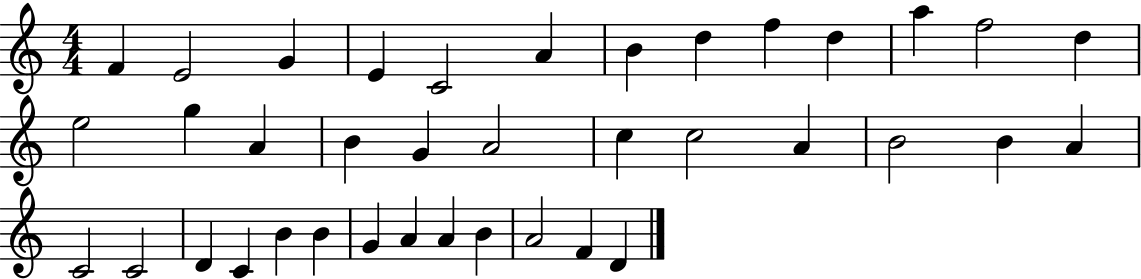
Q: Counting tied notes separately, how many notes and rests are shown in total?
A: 38